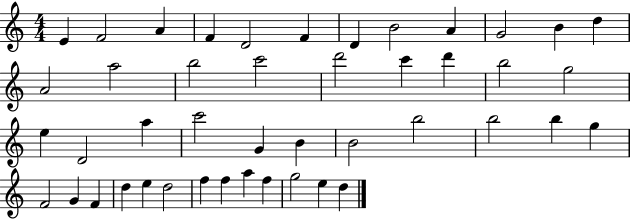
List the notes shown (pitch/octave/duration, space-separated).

E4/q F4/h A4/q F4/q D4/h F4/q D4/q B4/h A4/q G4/h B4/q D5/q A4/h A5/h B5/h C6/h D6/h C6/q D6/q B5/h G5/h E5/q D4/h A5/q C6/h G4/q B4/q B4/h B5/h B5/h B5/q G5/q F4/h G4/q F4/q D5/q E5/q D5/h F5/q F5/q A5/q F5/q G5/h E5/q D5/q